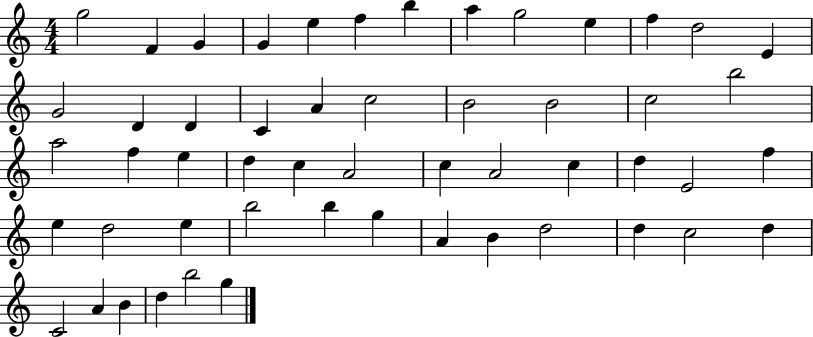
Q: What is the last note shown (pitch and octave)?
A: G5